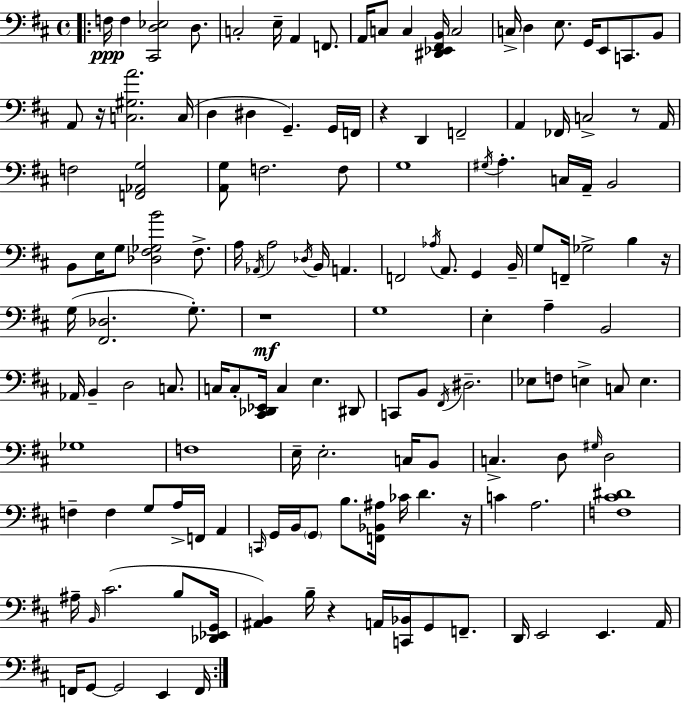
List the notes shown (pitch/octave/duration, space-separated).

F3/s F3/q [C#2,D3,Eb3]/h D3/e. C3/h E3/s A2/q F2/e. A2/s C3/e C3/q [D#2,Eb2,F#2,B2]/s C3/h C3/s D3/q E3/e. G2/s E2/e C2/e. B2/e A2/e R/s [C3,G#3,A4]/h. C3/s D3/q D#3/q G2/q. G2/s F2/s R/q D2/q F2/h A2/q Fb2/s C3/h R/e A2/s F3/h [F2,Ab2,G3]/h [A2,G3]/e F3/h. F3/e G3/w {G#3/s} A3/q. C3/s A2/s B2/h B2/e E3/s G3/e [Db3,F#3,Gb3,B4]/h F#3/e. A3/s {Ab2/s} A3/h {Db3/s} B2/s A2/q. F2/h {Ab3/s} A2/e. G2/q B2/s G3/e F2/s Gb3/h B3/q R/s G3/s [F#2,Db3]/h. G3/e. R/w G3/w E3/q A3/q B2/h Ab2/s B2/q D3/h C3/e. C3/s C3/e [C#2,Db2,Eb2]/s C3/q E3/q. D#2/e C2/e B2/e {F#2/s} D#3/h. Eb3/e F3/e E3/q C3/e E3/q. Gb3/w F3/w E3/s E3/h. C3/s B2/e C3/q. D3/e {G#3/s} D3/h F3/q F3/q G3/e A3/s F2/s A2/q {C2/s} G2/s B2/s G2/e B3/e. [F2,Bb2,A#3]/s Cb4/s D4/q. R/s C4/q A3/h. [F3,C#4,D#4]/w A#3/s {B2/s} C#4/h. B3/e [Db2,Eb2,G2]/s [A#2,B2]/q B3/s R/q A2/s [C2,Bb2]/s G2/e F2/e. D2/s E2/h E2/q. A2/s F2/s G2/e G2/h E2/q F2/s